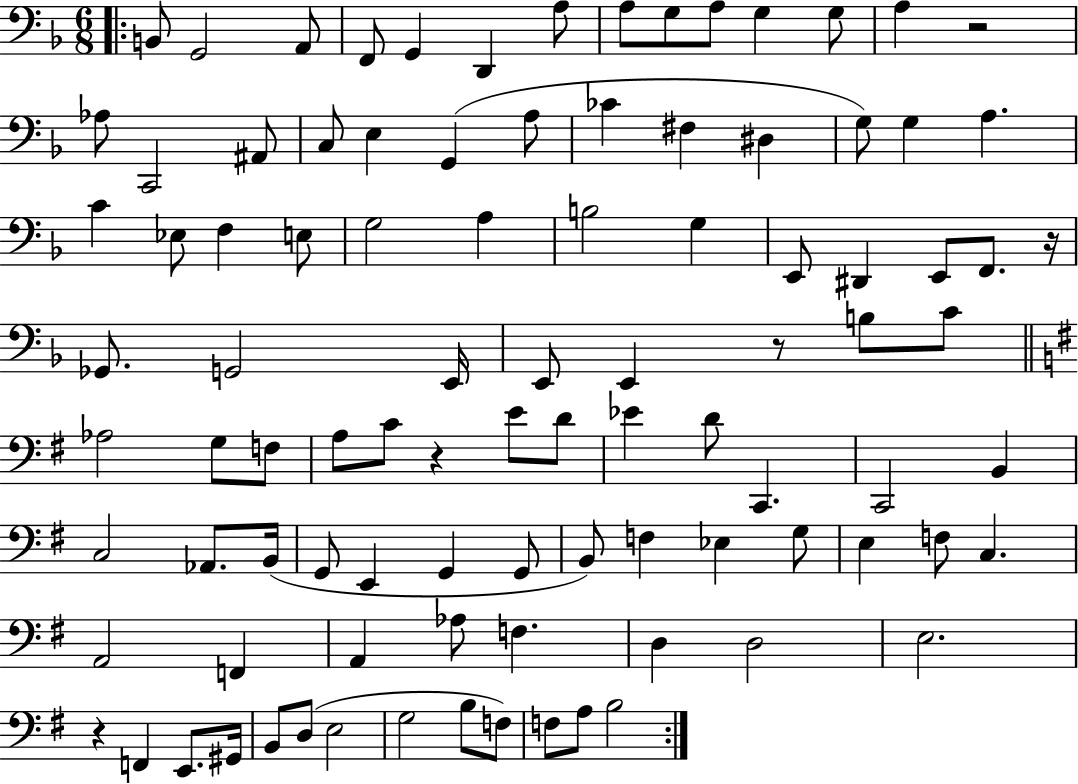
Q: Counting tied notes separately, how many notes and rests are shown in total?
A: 96